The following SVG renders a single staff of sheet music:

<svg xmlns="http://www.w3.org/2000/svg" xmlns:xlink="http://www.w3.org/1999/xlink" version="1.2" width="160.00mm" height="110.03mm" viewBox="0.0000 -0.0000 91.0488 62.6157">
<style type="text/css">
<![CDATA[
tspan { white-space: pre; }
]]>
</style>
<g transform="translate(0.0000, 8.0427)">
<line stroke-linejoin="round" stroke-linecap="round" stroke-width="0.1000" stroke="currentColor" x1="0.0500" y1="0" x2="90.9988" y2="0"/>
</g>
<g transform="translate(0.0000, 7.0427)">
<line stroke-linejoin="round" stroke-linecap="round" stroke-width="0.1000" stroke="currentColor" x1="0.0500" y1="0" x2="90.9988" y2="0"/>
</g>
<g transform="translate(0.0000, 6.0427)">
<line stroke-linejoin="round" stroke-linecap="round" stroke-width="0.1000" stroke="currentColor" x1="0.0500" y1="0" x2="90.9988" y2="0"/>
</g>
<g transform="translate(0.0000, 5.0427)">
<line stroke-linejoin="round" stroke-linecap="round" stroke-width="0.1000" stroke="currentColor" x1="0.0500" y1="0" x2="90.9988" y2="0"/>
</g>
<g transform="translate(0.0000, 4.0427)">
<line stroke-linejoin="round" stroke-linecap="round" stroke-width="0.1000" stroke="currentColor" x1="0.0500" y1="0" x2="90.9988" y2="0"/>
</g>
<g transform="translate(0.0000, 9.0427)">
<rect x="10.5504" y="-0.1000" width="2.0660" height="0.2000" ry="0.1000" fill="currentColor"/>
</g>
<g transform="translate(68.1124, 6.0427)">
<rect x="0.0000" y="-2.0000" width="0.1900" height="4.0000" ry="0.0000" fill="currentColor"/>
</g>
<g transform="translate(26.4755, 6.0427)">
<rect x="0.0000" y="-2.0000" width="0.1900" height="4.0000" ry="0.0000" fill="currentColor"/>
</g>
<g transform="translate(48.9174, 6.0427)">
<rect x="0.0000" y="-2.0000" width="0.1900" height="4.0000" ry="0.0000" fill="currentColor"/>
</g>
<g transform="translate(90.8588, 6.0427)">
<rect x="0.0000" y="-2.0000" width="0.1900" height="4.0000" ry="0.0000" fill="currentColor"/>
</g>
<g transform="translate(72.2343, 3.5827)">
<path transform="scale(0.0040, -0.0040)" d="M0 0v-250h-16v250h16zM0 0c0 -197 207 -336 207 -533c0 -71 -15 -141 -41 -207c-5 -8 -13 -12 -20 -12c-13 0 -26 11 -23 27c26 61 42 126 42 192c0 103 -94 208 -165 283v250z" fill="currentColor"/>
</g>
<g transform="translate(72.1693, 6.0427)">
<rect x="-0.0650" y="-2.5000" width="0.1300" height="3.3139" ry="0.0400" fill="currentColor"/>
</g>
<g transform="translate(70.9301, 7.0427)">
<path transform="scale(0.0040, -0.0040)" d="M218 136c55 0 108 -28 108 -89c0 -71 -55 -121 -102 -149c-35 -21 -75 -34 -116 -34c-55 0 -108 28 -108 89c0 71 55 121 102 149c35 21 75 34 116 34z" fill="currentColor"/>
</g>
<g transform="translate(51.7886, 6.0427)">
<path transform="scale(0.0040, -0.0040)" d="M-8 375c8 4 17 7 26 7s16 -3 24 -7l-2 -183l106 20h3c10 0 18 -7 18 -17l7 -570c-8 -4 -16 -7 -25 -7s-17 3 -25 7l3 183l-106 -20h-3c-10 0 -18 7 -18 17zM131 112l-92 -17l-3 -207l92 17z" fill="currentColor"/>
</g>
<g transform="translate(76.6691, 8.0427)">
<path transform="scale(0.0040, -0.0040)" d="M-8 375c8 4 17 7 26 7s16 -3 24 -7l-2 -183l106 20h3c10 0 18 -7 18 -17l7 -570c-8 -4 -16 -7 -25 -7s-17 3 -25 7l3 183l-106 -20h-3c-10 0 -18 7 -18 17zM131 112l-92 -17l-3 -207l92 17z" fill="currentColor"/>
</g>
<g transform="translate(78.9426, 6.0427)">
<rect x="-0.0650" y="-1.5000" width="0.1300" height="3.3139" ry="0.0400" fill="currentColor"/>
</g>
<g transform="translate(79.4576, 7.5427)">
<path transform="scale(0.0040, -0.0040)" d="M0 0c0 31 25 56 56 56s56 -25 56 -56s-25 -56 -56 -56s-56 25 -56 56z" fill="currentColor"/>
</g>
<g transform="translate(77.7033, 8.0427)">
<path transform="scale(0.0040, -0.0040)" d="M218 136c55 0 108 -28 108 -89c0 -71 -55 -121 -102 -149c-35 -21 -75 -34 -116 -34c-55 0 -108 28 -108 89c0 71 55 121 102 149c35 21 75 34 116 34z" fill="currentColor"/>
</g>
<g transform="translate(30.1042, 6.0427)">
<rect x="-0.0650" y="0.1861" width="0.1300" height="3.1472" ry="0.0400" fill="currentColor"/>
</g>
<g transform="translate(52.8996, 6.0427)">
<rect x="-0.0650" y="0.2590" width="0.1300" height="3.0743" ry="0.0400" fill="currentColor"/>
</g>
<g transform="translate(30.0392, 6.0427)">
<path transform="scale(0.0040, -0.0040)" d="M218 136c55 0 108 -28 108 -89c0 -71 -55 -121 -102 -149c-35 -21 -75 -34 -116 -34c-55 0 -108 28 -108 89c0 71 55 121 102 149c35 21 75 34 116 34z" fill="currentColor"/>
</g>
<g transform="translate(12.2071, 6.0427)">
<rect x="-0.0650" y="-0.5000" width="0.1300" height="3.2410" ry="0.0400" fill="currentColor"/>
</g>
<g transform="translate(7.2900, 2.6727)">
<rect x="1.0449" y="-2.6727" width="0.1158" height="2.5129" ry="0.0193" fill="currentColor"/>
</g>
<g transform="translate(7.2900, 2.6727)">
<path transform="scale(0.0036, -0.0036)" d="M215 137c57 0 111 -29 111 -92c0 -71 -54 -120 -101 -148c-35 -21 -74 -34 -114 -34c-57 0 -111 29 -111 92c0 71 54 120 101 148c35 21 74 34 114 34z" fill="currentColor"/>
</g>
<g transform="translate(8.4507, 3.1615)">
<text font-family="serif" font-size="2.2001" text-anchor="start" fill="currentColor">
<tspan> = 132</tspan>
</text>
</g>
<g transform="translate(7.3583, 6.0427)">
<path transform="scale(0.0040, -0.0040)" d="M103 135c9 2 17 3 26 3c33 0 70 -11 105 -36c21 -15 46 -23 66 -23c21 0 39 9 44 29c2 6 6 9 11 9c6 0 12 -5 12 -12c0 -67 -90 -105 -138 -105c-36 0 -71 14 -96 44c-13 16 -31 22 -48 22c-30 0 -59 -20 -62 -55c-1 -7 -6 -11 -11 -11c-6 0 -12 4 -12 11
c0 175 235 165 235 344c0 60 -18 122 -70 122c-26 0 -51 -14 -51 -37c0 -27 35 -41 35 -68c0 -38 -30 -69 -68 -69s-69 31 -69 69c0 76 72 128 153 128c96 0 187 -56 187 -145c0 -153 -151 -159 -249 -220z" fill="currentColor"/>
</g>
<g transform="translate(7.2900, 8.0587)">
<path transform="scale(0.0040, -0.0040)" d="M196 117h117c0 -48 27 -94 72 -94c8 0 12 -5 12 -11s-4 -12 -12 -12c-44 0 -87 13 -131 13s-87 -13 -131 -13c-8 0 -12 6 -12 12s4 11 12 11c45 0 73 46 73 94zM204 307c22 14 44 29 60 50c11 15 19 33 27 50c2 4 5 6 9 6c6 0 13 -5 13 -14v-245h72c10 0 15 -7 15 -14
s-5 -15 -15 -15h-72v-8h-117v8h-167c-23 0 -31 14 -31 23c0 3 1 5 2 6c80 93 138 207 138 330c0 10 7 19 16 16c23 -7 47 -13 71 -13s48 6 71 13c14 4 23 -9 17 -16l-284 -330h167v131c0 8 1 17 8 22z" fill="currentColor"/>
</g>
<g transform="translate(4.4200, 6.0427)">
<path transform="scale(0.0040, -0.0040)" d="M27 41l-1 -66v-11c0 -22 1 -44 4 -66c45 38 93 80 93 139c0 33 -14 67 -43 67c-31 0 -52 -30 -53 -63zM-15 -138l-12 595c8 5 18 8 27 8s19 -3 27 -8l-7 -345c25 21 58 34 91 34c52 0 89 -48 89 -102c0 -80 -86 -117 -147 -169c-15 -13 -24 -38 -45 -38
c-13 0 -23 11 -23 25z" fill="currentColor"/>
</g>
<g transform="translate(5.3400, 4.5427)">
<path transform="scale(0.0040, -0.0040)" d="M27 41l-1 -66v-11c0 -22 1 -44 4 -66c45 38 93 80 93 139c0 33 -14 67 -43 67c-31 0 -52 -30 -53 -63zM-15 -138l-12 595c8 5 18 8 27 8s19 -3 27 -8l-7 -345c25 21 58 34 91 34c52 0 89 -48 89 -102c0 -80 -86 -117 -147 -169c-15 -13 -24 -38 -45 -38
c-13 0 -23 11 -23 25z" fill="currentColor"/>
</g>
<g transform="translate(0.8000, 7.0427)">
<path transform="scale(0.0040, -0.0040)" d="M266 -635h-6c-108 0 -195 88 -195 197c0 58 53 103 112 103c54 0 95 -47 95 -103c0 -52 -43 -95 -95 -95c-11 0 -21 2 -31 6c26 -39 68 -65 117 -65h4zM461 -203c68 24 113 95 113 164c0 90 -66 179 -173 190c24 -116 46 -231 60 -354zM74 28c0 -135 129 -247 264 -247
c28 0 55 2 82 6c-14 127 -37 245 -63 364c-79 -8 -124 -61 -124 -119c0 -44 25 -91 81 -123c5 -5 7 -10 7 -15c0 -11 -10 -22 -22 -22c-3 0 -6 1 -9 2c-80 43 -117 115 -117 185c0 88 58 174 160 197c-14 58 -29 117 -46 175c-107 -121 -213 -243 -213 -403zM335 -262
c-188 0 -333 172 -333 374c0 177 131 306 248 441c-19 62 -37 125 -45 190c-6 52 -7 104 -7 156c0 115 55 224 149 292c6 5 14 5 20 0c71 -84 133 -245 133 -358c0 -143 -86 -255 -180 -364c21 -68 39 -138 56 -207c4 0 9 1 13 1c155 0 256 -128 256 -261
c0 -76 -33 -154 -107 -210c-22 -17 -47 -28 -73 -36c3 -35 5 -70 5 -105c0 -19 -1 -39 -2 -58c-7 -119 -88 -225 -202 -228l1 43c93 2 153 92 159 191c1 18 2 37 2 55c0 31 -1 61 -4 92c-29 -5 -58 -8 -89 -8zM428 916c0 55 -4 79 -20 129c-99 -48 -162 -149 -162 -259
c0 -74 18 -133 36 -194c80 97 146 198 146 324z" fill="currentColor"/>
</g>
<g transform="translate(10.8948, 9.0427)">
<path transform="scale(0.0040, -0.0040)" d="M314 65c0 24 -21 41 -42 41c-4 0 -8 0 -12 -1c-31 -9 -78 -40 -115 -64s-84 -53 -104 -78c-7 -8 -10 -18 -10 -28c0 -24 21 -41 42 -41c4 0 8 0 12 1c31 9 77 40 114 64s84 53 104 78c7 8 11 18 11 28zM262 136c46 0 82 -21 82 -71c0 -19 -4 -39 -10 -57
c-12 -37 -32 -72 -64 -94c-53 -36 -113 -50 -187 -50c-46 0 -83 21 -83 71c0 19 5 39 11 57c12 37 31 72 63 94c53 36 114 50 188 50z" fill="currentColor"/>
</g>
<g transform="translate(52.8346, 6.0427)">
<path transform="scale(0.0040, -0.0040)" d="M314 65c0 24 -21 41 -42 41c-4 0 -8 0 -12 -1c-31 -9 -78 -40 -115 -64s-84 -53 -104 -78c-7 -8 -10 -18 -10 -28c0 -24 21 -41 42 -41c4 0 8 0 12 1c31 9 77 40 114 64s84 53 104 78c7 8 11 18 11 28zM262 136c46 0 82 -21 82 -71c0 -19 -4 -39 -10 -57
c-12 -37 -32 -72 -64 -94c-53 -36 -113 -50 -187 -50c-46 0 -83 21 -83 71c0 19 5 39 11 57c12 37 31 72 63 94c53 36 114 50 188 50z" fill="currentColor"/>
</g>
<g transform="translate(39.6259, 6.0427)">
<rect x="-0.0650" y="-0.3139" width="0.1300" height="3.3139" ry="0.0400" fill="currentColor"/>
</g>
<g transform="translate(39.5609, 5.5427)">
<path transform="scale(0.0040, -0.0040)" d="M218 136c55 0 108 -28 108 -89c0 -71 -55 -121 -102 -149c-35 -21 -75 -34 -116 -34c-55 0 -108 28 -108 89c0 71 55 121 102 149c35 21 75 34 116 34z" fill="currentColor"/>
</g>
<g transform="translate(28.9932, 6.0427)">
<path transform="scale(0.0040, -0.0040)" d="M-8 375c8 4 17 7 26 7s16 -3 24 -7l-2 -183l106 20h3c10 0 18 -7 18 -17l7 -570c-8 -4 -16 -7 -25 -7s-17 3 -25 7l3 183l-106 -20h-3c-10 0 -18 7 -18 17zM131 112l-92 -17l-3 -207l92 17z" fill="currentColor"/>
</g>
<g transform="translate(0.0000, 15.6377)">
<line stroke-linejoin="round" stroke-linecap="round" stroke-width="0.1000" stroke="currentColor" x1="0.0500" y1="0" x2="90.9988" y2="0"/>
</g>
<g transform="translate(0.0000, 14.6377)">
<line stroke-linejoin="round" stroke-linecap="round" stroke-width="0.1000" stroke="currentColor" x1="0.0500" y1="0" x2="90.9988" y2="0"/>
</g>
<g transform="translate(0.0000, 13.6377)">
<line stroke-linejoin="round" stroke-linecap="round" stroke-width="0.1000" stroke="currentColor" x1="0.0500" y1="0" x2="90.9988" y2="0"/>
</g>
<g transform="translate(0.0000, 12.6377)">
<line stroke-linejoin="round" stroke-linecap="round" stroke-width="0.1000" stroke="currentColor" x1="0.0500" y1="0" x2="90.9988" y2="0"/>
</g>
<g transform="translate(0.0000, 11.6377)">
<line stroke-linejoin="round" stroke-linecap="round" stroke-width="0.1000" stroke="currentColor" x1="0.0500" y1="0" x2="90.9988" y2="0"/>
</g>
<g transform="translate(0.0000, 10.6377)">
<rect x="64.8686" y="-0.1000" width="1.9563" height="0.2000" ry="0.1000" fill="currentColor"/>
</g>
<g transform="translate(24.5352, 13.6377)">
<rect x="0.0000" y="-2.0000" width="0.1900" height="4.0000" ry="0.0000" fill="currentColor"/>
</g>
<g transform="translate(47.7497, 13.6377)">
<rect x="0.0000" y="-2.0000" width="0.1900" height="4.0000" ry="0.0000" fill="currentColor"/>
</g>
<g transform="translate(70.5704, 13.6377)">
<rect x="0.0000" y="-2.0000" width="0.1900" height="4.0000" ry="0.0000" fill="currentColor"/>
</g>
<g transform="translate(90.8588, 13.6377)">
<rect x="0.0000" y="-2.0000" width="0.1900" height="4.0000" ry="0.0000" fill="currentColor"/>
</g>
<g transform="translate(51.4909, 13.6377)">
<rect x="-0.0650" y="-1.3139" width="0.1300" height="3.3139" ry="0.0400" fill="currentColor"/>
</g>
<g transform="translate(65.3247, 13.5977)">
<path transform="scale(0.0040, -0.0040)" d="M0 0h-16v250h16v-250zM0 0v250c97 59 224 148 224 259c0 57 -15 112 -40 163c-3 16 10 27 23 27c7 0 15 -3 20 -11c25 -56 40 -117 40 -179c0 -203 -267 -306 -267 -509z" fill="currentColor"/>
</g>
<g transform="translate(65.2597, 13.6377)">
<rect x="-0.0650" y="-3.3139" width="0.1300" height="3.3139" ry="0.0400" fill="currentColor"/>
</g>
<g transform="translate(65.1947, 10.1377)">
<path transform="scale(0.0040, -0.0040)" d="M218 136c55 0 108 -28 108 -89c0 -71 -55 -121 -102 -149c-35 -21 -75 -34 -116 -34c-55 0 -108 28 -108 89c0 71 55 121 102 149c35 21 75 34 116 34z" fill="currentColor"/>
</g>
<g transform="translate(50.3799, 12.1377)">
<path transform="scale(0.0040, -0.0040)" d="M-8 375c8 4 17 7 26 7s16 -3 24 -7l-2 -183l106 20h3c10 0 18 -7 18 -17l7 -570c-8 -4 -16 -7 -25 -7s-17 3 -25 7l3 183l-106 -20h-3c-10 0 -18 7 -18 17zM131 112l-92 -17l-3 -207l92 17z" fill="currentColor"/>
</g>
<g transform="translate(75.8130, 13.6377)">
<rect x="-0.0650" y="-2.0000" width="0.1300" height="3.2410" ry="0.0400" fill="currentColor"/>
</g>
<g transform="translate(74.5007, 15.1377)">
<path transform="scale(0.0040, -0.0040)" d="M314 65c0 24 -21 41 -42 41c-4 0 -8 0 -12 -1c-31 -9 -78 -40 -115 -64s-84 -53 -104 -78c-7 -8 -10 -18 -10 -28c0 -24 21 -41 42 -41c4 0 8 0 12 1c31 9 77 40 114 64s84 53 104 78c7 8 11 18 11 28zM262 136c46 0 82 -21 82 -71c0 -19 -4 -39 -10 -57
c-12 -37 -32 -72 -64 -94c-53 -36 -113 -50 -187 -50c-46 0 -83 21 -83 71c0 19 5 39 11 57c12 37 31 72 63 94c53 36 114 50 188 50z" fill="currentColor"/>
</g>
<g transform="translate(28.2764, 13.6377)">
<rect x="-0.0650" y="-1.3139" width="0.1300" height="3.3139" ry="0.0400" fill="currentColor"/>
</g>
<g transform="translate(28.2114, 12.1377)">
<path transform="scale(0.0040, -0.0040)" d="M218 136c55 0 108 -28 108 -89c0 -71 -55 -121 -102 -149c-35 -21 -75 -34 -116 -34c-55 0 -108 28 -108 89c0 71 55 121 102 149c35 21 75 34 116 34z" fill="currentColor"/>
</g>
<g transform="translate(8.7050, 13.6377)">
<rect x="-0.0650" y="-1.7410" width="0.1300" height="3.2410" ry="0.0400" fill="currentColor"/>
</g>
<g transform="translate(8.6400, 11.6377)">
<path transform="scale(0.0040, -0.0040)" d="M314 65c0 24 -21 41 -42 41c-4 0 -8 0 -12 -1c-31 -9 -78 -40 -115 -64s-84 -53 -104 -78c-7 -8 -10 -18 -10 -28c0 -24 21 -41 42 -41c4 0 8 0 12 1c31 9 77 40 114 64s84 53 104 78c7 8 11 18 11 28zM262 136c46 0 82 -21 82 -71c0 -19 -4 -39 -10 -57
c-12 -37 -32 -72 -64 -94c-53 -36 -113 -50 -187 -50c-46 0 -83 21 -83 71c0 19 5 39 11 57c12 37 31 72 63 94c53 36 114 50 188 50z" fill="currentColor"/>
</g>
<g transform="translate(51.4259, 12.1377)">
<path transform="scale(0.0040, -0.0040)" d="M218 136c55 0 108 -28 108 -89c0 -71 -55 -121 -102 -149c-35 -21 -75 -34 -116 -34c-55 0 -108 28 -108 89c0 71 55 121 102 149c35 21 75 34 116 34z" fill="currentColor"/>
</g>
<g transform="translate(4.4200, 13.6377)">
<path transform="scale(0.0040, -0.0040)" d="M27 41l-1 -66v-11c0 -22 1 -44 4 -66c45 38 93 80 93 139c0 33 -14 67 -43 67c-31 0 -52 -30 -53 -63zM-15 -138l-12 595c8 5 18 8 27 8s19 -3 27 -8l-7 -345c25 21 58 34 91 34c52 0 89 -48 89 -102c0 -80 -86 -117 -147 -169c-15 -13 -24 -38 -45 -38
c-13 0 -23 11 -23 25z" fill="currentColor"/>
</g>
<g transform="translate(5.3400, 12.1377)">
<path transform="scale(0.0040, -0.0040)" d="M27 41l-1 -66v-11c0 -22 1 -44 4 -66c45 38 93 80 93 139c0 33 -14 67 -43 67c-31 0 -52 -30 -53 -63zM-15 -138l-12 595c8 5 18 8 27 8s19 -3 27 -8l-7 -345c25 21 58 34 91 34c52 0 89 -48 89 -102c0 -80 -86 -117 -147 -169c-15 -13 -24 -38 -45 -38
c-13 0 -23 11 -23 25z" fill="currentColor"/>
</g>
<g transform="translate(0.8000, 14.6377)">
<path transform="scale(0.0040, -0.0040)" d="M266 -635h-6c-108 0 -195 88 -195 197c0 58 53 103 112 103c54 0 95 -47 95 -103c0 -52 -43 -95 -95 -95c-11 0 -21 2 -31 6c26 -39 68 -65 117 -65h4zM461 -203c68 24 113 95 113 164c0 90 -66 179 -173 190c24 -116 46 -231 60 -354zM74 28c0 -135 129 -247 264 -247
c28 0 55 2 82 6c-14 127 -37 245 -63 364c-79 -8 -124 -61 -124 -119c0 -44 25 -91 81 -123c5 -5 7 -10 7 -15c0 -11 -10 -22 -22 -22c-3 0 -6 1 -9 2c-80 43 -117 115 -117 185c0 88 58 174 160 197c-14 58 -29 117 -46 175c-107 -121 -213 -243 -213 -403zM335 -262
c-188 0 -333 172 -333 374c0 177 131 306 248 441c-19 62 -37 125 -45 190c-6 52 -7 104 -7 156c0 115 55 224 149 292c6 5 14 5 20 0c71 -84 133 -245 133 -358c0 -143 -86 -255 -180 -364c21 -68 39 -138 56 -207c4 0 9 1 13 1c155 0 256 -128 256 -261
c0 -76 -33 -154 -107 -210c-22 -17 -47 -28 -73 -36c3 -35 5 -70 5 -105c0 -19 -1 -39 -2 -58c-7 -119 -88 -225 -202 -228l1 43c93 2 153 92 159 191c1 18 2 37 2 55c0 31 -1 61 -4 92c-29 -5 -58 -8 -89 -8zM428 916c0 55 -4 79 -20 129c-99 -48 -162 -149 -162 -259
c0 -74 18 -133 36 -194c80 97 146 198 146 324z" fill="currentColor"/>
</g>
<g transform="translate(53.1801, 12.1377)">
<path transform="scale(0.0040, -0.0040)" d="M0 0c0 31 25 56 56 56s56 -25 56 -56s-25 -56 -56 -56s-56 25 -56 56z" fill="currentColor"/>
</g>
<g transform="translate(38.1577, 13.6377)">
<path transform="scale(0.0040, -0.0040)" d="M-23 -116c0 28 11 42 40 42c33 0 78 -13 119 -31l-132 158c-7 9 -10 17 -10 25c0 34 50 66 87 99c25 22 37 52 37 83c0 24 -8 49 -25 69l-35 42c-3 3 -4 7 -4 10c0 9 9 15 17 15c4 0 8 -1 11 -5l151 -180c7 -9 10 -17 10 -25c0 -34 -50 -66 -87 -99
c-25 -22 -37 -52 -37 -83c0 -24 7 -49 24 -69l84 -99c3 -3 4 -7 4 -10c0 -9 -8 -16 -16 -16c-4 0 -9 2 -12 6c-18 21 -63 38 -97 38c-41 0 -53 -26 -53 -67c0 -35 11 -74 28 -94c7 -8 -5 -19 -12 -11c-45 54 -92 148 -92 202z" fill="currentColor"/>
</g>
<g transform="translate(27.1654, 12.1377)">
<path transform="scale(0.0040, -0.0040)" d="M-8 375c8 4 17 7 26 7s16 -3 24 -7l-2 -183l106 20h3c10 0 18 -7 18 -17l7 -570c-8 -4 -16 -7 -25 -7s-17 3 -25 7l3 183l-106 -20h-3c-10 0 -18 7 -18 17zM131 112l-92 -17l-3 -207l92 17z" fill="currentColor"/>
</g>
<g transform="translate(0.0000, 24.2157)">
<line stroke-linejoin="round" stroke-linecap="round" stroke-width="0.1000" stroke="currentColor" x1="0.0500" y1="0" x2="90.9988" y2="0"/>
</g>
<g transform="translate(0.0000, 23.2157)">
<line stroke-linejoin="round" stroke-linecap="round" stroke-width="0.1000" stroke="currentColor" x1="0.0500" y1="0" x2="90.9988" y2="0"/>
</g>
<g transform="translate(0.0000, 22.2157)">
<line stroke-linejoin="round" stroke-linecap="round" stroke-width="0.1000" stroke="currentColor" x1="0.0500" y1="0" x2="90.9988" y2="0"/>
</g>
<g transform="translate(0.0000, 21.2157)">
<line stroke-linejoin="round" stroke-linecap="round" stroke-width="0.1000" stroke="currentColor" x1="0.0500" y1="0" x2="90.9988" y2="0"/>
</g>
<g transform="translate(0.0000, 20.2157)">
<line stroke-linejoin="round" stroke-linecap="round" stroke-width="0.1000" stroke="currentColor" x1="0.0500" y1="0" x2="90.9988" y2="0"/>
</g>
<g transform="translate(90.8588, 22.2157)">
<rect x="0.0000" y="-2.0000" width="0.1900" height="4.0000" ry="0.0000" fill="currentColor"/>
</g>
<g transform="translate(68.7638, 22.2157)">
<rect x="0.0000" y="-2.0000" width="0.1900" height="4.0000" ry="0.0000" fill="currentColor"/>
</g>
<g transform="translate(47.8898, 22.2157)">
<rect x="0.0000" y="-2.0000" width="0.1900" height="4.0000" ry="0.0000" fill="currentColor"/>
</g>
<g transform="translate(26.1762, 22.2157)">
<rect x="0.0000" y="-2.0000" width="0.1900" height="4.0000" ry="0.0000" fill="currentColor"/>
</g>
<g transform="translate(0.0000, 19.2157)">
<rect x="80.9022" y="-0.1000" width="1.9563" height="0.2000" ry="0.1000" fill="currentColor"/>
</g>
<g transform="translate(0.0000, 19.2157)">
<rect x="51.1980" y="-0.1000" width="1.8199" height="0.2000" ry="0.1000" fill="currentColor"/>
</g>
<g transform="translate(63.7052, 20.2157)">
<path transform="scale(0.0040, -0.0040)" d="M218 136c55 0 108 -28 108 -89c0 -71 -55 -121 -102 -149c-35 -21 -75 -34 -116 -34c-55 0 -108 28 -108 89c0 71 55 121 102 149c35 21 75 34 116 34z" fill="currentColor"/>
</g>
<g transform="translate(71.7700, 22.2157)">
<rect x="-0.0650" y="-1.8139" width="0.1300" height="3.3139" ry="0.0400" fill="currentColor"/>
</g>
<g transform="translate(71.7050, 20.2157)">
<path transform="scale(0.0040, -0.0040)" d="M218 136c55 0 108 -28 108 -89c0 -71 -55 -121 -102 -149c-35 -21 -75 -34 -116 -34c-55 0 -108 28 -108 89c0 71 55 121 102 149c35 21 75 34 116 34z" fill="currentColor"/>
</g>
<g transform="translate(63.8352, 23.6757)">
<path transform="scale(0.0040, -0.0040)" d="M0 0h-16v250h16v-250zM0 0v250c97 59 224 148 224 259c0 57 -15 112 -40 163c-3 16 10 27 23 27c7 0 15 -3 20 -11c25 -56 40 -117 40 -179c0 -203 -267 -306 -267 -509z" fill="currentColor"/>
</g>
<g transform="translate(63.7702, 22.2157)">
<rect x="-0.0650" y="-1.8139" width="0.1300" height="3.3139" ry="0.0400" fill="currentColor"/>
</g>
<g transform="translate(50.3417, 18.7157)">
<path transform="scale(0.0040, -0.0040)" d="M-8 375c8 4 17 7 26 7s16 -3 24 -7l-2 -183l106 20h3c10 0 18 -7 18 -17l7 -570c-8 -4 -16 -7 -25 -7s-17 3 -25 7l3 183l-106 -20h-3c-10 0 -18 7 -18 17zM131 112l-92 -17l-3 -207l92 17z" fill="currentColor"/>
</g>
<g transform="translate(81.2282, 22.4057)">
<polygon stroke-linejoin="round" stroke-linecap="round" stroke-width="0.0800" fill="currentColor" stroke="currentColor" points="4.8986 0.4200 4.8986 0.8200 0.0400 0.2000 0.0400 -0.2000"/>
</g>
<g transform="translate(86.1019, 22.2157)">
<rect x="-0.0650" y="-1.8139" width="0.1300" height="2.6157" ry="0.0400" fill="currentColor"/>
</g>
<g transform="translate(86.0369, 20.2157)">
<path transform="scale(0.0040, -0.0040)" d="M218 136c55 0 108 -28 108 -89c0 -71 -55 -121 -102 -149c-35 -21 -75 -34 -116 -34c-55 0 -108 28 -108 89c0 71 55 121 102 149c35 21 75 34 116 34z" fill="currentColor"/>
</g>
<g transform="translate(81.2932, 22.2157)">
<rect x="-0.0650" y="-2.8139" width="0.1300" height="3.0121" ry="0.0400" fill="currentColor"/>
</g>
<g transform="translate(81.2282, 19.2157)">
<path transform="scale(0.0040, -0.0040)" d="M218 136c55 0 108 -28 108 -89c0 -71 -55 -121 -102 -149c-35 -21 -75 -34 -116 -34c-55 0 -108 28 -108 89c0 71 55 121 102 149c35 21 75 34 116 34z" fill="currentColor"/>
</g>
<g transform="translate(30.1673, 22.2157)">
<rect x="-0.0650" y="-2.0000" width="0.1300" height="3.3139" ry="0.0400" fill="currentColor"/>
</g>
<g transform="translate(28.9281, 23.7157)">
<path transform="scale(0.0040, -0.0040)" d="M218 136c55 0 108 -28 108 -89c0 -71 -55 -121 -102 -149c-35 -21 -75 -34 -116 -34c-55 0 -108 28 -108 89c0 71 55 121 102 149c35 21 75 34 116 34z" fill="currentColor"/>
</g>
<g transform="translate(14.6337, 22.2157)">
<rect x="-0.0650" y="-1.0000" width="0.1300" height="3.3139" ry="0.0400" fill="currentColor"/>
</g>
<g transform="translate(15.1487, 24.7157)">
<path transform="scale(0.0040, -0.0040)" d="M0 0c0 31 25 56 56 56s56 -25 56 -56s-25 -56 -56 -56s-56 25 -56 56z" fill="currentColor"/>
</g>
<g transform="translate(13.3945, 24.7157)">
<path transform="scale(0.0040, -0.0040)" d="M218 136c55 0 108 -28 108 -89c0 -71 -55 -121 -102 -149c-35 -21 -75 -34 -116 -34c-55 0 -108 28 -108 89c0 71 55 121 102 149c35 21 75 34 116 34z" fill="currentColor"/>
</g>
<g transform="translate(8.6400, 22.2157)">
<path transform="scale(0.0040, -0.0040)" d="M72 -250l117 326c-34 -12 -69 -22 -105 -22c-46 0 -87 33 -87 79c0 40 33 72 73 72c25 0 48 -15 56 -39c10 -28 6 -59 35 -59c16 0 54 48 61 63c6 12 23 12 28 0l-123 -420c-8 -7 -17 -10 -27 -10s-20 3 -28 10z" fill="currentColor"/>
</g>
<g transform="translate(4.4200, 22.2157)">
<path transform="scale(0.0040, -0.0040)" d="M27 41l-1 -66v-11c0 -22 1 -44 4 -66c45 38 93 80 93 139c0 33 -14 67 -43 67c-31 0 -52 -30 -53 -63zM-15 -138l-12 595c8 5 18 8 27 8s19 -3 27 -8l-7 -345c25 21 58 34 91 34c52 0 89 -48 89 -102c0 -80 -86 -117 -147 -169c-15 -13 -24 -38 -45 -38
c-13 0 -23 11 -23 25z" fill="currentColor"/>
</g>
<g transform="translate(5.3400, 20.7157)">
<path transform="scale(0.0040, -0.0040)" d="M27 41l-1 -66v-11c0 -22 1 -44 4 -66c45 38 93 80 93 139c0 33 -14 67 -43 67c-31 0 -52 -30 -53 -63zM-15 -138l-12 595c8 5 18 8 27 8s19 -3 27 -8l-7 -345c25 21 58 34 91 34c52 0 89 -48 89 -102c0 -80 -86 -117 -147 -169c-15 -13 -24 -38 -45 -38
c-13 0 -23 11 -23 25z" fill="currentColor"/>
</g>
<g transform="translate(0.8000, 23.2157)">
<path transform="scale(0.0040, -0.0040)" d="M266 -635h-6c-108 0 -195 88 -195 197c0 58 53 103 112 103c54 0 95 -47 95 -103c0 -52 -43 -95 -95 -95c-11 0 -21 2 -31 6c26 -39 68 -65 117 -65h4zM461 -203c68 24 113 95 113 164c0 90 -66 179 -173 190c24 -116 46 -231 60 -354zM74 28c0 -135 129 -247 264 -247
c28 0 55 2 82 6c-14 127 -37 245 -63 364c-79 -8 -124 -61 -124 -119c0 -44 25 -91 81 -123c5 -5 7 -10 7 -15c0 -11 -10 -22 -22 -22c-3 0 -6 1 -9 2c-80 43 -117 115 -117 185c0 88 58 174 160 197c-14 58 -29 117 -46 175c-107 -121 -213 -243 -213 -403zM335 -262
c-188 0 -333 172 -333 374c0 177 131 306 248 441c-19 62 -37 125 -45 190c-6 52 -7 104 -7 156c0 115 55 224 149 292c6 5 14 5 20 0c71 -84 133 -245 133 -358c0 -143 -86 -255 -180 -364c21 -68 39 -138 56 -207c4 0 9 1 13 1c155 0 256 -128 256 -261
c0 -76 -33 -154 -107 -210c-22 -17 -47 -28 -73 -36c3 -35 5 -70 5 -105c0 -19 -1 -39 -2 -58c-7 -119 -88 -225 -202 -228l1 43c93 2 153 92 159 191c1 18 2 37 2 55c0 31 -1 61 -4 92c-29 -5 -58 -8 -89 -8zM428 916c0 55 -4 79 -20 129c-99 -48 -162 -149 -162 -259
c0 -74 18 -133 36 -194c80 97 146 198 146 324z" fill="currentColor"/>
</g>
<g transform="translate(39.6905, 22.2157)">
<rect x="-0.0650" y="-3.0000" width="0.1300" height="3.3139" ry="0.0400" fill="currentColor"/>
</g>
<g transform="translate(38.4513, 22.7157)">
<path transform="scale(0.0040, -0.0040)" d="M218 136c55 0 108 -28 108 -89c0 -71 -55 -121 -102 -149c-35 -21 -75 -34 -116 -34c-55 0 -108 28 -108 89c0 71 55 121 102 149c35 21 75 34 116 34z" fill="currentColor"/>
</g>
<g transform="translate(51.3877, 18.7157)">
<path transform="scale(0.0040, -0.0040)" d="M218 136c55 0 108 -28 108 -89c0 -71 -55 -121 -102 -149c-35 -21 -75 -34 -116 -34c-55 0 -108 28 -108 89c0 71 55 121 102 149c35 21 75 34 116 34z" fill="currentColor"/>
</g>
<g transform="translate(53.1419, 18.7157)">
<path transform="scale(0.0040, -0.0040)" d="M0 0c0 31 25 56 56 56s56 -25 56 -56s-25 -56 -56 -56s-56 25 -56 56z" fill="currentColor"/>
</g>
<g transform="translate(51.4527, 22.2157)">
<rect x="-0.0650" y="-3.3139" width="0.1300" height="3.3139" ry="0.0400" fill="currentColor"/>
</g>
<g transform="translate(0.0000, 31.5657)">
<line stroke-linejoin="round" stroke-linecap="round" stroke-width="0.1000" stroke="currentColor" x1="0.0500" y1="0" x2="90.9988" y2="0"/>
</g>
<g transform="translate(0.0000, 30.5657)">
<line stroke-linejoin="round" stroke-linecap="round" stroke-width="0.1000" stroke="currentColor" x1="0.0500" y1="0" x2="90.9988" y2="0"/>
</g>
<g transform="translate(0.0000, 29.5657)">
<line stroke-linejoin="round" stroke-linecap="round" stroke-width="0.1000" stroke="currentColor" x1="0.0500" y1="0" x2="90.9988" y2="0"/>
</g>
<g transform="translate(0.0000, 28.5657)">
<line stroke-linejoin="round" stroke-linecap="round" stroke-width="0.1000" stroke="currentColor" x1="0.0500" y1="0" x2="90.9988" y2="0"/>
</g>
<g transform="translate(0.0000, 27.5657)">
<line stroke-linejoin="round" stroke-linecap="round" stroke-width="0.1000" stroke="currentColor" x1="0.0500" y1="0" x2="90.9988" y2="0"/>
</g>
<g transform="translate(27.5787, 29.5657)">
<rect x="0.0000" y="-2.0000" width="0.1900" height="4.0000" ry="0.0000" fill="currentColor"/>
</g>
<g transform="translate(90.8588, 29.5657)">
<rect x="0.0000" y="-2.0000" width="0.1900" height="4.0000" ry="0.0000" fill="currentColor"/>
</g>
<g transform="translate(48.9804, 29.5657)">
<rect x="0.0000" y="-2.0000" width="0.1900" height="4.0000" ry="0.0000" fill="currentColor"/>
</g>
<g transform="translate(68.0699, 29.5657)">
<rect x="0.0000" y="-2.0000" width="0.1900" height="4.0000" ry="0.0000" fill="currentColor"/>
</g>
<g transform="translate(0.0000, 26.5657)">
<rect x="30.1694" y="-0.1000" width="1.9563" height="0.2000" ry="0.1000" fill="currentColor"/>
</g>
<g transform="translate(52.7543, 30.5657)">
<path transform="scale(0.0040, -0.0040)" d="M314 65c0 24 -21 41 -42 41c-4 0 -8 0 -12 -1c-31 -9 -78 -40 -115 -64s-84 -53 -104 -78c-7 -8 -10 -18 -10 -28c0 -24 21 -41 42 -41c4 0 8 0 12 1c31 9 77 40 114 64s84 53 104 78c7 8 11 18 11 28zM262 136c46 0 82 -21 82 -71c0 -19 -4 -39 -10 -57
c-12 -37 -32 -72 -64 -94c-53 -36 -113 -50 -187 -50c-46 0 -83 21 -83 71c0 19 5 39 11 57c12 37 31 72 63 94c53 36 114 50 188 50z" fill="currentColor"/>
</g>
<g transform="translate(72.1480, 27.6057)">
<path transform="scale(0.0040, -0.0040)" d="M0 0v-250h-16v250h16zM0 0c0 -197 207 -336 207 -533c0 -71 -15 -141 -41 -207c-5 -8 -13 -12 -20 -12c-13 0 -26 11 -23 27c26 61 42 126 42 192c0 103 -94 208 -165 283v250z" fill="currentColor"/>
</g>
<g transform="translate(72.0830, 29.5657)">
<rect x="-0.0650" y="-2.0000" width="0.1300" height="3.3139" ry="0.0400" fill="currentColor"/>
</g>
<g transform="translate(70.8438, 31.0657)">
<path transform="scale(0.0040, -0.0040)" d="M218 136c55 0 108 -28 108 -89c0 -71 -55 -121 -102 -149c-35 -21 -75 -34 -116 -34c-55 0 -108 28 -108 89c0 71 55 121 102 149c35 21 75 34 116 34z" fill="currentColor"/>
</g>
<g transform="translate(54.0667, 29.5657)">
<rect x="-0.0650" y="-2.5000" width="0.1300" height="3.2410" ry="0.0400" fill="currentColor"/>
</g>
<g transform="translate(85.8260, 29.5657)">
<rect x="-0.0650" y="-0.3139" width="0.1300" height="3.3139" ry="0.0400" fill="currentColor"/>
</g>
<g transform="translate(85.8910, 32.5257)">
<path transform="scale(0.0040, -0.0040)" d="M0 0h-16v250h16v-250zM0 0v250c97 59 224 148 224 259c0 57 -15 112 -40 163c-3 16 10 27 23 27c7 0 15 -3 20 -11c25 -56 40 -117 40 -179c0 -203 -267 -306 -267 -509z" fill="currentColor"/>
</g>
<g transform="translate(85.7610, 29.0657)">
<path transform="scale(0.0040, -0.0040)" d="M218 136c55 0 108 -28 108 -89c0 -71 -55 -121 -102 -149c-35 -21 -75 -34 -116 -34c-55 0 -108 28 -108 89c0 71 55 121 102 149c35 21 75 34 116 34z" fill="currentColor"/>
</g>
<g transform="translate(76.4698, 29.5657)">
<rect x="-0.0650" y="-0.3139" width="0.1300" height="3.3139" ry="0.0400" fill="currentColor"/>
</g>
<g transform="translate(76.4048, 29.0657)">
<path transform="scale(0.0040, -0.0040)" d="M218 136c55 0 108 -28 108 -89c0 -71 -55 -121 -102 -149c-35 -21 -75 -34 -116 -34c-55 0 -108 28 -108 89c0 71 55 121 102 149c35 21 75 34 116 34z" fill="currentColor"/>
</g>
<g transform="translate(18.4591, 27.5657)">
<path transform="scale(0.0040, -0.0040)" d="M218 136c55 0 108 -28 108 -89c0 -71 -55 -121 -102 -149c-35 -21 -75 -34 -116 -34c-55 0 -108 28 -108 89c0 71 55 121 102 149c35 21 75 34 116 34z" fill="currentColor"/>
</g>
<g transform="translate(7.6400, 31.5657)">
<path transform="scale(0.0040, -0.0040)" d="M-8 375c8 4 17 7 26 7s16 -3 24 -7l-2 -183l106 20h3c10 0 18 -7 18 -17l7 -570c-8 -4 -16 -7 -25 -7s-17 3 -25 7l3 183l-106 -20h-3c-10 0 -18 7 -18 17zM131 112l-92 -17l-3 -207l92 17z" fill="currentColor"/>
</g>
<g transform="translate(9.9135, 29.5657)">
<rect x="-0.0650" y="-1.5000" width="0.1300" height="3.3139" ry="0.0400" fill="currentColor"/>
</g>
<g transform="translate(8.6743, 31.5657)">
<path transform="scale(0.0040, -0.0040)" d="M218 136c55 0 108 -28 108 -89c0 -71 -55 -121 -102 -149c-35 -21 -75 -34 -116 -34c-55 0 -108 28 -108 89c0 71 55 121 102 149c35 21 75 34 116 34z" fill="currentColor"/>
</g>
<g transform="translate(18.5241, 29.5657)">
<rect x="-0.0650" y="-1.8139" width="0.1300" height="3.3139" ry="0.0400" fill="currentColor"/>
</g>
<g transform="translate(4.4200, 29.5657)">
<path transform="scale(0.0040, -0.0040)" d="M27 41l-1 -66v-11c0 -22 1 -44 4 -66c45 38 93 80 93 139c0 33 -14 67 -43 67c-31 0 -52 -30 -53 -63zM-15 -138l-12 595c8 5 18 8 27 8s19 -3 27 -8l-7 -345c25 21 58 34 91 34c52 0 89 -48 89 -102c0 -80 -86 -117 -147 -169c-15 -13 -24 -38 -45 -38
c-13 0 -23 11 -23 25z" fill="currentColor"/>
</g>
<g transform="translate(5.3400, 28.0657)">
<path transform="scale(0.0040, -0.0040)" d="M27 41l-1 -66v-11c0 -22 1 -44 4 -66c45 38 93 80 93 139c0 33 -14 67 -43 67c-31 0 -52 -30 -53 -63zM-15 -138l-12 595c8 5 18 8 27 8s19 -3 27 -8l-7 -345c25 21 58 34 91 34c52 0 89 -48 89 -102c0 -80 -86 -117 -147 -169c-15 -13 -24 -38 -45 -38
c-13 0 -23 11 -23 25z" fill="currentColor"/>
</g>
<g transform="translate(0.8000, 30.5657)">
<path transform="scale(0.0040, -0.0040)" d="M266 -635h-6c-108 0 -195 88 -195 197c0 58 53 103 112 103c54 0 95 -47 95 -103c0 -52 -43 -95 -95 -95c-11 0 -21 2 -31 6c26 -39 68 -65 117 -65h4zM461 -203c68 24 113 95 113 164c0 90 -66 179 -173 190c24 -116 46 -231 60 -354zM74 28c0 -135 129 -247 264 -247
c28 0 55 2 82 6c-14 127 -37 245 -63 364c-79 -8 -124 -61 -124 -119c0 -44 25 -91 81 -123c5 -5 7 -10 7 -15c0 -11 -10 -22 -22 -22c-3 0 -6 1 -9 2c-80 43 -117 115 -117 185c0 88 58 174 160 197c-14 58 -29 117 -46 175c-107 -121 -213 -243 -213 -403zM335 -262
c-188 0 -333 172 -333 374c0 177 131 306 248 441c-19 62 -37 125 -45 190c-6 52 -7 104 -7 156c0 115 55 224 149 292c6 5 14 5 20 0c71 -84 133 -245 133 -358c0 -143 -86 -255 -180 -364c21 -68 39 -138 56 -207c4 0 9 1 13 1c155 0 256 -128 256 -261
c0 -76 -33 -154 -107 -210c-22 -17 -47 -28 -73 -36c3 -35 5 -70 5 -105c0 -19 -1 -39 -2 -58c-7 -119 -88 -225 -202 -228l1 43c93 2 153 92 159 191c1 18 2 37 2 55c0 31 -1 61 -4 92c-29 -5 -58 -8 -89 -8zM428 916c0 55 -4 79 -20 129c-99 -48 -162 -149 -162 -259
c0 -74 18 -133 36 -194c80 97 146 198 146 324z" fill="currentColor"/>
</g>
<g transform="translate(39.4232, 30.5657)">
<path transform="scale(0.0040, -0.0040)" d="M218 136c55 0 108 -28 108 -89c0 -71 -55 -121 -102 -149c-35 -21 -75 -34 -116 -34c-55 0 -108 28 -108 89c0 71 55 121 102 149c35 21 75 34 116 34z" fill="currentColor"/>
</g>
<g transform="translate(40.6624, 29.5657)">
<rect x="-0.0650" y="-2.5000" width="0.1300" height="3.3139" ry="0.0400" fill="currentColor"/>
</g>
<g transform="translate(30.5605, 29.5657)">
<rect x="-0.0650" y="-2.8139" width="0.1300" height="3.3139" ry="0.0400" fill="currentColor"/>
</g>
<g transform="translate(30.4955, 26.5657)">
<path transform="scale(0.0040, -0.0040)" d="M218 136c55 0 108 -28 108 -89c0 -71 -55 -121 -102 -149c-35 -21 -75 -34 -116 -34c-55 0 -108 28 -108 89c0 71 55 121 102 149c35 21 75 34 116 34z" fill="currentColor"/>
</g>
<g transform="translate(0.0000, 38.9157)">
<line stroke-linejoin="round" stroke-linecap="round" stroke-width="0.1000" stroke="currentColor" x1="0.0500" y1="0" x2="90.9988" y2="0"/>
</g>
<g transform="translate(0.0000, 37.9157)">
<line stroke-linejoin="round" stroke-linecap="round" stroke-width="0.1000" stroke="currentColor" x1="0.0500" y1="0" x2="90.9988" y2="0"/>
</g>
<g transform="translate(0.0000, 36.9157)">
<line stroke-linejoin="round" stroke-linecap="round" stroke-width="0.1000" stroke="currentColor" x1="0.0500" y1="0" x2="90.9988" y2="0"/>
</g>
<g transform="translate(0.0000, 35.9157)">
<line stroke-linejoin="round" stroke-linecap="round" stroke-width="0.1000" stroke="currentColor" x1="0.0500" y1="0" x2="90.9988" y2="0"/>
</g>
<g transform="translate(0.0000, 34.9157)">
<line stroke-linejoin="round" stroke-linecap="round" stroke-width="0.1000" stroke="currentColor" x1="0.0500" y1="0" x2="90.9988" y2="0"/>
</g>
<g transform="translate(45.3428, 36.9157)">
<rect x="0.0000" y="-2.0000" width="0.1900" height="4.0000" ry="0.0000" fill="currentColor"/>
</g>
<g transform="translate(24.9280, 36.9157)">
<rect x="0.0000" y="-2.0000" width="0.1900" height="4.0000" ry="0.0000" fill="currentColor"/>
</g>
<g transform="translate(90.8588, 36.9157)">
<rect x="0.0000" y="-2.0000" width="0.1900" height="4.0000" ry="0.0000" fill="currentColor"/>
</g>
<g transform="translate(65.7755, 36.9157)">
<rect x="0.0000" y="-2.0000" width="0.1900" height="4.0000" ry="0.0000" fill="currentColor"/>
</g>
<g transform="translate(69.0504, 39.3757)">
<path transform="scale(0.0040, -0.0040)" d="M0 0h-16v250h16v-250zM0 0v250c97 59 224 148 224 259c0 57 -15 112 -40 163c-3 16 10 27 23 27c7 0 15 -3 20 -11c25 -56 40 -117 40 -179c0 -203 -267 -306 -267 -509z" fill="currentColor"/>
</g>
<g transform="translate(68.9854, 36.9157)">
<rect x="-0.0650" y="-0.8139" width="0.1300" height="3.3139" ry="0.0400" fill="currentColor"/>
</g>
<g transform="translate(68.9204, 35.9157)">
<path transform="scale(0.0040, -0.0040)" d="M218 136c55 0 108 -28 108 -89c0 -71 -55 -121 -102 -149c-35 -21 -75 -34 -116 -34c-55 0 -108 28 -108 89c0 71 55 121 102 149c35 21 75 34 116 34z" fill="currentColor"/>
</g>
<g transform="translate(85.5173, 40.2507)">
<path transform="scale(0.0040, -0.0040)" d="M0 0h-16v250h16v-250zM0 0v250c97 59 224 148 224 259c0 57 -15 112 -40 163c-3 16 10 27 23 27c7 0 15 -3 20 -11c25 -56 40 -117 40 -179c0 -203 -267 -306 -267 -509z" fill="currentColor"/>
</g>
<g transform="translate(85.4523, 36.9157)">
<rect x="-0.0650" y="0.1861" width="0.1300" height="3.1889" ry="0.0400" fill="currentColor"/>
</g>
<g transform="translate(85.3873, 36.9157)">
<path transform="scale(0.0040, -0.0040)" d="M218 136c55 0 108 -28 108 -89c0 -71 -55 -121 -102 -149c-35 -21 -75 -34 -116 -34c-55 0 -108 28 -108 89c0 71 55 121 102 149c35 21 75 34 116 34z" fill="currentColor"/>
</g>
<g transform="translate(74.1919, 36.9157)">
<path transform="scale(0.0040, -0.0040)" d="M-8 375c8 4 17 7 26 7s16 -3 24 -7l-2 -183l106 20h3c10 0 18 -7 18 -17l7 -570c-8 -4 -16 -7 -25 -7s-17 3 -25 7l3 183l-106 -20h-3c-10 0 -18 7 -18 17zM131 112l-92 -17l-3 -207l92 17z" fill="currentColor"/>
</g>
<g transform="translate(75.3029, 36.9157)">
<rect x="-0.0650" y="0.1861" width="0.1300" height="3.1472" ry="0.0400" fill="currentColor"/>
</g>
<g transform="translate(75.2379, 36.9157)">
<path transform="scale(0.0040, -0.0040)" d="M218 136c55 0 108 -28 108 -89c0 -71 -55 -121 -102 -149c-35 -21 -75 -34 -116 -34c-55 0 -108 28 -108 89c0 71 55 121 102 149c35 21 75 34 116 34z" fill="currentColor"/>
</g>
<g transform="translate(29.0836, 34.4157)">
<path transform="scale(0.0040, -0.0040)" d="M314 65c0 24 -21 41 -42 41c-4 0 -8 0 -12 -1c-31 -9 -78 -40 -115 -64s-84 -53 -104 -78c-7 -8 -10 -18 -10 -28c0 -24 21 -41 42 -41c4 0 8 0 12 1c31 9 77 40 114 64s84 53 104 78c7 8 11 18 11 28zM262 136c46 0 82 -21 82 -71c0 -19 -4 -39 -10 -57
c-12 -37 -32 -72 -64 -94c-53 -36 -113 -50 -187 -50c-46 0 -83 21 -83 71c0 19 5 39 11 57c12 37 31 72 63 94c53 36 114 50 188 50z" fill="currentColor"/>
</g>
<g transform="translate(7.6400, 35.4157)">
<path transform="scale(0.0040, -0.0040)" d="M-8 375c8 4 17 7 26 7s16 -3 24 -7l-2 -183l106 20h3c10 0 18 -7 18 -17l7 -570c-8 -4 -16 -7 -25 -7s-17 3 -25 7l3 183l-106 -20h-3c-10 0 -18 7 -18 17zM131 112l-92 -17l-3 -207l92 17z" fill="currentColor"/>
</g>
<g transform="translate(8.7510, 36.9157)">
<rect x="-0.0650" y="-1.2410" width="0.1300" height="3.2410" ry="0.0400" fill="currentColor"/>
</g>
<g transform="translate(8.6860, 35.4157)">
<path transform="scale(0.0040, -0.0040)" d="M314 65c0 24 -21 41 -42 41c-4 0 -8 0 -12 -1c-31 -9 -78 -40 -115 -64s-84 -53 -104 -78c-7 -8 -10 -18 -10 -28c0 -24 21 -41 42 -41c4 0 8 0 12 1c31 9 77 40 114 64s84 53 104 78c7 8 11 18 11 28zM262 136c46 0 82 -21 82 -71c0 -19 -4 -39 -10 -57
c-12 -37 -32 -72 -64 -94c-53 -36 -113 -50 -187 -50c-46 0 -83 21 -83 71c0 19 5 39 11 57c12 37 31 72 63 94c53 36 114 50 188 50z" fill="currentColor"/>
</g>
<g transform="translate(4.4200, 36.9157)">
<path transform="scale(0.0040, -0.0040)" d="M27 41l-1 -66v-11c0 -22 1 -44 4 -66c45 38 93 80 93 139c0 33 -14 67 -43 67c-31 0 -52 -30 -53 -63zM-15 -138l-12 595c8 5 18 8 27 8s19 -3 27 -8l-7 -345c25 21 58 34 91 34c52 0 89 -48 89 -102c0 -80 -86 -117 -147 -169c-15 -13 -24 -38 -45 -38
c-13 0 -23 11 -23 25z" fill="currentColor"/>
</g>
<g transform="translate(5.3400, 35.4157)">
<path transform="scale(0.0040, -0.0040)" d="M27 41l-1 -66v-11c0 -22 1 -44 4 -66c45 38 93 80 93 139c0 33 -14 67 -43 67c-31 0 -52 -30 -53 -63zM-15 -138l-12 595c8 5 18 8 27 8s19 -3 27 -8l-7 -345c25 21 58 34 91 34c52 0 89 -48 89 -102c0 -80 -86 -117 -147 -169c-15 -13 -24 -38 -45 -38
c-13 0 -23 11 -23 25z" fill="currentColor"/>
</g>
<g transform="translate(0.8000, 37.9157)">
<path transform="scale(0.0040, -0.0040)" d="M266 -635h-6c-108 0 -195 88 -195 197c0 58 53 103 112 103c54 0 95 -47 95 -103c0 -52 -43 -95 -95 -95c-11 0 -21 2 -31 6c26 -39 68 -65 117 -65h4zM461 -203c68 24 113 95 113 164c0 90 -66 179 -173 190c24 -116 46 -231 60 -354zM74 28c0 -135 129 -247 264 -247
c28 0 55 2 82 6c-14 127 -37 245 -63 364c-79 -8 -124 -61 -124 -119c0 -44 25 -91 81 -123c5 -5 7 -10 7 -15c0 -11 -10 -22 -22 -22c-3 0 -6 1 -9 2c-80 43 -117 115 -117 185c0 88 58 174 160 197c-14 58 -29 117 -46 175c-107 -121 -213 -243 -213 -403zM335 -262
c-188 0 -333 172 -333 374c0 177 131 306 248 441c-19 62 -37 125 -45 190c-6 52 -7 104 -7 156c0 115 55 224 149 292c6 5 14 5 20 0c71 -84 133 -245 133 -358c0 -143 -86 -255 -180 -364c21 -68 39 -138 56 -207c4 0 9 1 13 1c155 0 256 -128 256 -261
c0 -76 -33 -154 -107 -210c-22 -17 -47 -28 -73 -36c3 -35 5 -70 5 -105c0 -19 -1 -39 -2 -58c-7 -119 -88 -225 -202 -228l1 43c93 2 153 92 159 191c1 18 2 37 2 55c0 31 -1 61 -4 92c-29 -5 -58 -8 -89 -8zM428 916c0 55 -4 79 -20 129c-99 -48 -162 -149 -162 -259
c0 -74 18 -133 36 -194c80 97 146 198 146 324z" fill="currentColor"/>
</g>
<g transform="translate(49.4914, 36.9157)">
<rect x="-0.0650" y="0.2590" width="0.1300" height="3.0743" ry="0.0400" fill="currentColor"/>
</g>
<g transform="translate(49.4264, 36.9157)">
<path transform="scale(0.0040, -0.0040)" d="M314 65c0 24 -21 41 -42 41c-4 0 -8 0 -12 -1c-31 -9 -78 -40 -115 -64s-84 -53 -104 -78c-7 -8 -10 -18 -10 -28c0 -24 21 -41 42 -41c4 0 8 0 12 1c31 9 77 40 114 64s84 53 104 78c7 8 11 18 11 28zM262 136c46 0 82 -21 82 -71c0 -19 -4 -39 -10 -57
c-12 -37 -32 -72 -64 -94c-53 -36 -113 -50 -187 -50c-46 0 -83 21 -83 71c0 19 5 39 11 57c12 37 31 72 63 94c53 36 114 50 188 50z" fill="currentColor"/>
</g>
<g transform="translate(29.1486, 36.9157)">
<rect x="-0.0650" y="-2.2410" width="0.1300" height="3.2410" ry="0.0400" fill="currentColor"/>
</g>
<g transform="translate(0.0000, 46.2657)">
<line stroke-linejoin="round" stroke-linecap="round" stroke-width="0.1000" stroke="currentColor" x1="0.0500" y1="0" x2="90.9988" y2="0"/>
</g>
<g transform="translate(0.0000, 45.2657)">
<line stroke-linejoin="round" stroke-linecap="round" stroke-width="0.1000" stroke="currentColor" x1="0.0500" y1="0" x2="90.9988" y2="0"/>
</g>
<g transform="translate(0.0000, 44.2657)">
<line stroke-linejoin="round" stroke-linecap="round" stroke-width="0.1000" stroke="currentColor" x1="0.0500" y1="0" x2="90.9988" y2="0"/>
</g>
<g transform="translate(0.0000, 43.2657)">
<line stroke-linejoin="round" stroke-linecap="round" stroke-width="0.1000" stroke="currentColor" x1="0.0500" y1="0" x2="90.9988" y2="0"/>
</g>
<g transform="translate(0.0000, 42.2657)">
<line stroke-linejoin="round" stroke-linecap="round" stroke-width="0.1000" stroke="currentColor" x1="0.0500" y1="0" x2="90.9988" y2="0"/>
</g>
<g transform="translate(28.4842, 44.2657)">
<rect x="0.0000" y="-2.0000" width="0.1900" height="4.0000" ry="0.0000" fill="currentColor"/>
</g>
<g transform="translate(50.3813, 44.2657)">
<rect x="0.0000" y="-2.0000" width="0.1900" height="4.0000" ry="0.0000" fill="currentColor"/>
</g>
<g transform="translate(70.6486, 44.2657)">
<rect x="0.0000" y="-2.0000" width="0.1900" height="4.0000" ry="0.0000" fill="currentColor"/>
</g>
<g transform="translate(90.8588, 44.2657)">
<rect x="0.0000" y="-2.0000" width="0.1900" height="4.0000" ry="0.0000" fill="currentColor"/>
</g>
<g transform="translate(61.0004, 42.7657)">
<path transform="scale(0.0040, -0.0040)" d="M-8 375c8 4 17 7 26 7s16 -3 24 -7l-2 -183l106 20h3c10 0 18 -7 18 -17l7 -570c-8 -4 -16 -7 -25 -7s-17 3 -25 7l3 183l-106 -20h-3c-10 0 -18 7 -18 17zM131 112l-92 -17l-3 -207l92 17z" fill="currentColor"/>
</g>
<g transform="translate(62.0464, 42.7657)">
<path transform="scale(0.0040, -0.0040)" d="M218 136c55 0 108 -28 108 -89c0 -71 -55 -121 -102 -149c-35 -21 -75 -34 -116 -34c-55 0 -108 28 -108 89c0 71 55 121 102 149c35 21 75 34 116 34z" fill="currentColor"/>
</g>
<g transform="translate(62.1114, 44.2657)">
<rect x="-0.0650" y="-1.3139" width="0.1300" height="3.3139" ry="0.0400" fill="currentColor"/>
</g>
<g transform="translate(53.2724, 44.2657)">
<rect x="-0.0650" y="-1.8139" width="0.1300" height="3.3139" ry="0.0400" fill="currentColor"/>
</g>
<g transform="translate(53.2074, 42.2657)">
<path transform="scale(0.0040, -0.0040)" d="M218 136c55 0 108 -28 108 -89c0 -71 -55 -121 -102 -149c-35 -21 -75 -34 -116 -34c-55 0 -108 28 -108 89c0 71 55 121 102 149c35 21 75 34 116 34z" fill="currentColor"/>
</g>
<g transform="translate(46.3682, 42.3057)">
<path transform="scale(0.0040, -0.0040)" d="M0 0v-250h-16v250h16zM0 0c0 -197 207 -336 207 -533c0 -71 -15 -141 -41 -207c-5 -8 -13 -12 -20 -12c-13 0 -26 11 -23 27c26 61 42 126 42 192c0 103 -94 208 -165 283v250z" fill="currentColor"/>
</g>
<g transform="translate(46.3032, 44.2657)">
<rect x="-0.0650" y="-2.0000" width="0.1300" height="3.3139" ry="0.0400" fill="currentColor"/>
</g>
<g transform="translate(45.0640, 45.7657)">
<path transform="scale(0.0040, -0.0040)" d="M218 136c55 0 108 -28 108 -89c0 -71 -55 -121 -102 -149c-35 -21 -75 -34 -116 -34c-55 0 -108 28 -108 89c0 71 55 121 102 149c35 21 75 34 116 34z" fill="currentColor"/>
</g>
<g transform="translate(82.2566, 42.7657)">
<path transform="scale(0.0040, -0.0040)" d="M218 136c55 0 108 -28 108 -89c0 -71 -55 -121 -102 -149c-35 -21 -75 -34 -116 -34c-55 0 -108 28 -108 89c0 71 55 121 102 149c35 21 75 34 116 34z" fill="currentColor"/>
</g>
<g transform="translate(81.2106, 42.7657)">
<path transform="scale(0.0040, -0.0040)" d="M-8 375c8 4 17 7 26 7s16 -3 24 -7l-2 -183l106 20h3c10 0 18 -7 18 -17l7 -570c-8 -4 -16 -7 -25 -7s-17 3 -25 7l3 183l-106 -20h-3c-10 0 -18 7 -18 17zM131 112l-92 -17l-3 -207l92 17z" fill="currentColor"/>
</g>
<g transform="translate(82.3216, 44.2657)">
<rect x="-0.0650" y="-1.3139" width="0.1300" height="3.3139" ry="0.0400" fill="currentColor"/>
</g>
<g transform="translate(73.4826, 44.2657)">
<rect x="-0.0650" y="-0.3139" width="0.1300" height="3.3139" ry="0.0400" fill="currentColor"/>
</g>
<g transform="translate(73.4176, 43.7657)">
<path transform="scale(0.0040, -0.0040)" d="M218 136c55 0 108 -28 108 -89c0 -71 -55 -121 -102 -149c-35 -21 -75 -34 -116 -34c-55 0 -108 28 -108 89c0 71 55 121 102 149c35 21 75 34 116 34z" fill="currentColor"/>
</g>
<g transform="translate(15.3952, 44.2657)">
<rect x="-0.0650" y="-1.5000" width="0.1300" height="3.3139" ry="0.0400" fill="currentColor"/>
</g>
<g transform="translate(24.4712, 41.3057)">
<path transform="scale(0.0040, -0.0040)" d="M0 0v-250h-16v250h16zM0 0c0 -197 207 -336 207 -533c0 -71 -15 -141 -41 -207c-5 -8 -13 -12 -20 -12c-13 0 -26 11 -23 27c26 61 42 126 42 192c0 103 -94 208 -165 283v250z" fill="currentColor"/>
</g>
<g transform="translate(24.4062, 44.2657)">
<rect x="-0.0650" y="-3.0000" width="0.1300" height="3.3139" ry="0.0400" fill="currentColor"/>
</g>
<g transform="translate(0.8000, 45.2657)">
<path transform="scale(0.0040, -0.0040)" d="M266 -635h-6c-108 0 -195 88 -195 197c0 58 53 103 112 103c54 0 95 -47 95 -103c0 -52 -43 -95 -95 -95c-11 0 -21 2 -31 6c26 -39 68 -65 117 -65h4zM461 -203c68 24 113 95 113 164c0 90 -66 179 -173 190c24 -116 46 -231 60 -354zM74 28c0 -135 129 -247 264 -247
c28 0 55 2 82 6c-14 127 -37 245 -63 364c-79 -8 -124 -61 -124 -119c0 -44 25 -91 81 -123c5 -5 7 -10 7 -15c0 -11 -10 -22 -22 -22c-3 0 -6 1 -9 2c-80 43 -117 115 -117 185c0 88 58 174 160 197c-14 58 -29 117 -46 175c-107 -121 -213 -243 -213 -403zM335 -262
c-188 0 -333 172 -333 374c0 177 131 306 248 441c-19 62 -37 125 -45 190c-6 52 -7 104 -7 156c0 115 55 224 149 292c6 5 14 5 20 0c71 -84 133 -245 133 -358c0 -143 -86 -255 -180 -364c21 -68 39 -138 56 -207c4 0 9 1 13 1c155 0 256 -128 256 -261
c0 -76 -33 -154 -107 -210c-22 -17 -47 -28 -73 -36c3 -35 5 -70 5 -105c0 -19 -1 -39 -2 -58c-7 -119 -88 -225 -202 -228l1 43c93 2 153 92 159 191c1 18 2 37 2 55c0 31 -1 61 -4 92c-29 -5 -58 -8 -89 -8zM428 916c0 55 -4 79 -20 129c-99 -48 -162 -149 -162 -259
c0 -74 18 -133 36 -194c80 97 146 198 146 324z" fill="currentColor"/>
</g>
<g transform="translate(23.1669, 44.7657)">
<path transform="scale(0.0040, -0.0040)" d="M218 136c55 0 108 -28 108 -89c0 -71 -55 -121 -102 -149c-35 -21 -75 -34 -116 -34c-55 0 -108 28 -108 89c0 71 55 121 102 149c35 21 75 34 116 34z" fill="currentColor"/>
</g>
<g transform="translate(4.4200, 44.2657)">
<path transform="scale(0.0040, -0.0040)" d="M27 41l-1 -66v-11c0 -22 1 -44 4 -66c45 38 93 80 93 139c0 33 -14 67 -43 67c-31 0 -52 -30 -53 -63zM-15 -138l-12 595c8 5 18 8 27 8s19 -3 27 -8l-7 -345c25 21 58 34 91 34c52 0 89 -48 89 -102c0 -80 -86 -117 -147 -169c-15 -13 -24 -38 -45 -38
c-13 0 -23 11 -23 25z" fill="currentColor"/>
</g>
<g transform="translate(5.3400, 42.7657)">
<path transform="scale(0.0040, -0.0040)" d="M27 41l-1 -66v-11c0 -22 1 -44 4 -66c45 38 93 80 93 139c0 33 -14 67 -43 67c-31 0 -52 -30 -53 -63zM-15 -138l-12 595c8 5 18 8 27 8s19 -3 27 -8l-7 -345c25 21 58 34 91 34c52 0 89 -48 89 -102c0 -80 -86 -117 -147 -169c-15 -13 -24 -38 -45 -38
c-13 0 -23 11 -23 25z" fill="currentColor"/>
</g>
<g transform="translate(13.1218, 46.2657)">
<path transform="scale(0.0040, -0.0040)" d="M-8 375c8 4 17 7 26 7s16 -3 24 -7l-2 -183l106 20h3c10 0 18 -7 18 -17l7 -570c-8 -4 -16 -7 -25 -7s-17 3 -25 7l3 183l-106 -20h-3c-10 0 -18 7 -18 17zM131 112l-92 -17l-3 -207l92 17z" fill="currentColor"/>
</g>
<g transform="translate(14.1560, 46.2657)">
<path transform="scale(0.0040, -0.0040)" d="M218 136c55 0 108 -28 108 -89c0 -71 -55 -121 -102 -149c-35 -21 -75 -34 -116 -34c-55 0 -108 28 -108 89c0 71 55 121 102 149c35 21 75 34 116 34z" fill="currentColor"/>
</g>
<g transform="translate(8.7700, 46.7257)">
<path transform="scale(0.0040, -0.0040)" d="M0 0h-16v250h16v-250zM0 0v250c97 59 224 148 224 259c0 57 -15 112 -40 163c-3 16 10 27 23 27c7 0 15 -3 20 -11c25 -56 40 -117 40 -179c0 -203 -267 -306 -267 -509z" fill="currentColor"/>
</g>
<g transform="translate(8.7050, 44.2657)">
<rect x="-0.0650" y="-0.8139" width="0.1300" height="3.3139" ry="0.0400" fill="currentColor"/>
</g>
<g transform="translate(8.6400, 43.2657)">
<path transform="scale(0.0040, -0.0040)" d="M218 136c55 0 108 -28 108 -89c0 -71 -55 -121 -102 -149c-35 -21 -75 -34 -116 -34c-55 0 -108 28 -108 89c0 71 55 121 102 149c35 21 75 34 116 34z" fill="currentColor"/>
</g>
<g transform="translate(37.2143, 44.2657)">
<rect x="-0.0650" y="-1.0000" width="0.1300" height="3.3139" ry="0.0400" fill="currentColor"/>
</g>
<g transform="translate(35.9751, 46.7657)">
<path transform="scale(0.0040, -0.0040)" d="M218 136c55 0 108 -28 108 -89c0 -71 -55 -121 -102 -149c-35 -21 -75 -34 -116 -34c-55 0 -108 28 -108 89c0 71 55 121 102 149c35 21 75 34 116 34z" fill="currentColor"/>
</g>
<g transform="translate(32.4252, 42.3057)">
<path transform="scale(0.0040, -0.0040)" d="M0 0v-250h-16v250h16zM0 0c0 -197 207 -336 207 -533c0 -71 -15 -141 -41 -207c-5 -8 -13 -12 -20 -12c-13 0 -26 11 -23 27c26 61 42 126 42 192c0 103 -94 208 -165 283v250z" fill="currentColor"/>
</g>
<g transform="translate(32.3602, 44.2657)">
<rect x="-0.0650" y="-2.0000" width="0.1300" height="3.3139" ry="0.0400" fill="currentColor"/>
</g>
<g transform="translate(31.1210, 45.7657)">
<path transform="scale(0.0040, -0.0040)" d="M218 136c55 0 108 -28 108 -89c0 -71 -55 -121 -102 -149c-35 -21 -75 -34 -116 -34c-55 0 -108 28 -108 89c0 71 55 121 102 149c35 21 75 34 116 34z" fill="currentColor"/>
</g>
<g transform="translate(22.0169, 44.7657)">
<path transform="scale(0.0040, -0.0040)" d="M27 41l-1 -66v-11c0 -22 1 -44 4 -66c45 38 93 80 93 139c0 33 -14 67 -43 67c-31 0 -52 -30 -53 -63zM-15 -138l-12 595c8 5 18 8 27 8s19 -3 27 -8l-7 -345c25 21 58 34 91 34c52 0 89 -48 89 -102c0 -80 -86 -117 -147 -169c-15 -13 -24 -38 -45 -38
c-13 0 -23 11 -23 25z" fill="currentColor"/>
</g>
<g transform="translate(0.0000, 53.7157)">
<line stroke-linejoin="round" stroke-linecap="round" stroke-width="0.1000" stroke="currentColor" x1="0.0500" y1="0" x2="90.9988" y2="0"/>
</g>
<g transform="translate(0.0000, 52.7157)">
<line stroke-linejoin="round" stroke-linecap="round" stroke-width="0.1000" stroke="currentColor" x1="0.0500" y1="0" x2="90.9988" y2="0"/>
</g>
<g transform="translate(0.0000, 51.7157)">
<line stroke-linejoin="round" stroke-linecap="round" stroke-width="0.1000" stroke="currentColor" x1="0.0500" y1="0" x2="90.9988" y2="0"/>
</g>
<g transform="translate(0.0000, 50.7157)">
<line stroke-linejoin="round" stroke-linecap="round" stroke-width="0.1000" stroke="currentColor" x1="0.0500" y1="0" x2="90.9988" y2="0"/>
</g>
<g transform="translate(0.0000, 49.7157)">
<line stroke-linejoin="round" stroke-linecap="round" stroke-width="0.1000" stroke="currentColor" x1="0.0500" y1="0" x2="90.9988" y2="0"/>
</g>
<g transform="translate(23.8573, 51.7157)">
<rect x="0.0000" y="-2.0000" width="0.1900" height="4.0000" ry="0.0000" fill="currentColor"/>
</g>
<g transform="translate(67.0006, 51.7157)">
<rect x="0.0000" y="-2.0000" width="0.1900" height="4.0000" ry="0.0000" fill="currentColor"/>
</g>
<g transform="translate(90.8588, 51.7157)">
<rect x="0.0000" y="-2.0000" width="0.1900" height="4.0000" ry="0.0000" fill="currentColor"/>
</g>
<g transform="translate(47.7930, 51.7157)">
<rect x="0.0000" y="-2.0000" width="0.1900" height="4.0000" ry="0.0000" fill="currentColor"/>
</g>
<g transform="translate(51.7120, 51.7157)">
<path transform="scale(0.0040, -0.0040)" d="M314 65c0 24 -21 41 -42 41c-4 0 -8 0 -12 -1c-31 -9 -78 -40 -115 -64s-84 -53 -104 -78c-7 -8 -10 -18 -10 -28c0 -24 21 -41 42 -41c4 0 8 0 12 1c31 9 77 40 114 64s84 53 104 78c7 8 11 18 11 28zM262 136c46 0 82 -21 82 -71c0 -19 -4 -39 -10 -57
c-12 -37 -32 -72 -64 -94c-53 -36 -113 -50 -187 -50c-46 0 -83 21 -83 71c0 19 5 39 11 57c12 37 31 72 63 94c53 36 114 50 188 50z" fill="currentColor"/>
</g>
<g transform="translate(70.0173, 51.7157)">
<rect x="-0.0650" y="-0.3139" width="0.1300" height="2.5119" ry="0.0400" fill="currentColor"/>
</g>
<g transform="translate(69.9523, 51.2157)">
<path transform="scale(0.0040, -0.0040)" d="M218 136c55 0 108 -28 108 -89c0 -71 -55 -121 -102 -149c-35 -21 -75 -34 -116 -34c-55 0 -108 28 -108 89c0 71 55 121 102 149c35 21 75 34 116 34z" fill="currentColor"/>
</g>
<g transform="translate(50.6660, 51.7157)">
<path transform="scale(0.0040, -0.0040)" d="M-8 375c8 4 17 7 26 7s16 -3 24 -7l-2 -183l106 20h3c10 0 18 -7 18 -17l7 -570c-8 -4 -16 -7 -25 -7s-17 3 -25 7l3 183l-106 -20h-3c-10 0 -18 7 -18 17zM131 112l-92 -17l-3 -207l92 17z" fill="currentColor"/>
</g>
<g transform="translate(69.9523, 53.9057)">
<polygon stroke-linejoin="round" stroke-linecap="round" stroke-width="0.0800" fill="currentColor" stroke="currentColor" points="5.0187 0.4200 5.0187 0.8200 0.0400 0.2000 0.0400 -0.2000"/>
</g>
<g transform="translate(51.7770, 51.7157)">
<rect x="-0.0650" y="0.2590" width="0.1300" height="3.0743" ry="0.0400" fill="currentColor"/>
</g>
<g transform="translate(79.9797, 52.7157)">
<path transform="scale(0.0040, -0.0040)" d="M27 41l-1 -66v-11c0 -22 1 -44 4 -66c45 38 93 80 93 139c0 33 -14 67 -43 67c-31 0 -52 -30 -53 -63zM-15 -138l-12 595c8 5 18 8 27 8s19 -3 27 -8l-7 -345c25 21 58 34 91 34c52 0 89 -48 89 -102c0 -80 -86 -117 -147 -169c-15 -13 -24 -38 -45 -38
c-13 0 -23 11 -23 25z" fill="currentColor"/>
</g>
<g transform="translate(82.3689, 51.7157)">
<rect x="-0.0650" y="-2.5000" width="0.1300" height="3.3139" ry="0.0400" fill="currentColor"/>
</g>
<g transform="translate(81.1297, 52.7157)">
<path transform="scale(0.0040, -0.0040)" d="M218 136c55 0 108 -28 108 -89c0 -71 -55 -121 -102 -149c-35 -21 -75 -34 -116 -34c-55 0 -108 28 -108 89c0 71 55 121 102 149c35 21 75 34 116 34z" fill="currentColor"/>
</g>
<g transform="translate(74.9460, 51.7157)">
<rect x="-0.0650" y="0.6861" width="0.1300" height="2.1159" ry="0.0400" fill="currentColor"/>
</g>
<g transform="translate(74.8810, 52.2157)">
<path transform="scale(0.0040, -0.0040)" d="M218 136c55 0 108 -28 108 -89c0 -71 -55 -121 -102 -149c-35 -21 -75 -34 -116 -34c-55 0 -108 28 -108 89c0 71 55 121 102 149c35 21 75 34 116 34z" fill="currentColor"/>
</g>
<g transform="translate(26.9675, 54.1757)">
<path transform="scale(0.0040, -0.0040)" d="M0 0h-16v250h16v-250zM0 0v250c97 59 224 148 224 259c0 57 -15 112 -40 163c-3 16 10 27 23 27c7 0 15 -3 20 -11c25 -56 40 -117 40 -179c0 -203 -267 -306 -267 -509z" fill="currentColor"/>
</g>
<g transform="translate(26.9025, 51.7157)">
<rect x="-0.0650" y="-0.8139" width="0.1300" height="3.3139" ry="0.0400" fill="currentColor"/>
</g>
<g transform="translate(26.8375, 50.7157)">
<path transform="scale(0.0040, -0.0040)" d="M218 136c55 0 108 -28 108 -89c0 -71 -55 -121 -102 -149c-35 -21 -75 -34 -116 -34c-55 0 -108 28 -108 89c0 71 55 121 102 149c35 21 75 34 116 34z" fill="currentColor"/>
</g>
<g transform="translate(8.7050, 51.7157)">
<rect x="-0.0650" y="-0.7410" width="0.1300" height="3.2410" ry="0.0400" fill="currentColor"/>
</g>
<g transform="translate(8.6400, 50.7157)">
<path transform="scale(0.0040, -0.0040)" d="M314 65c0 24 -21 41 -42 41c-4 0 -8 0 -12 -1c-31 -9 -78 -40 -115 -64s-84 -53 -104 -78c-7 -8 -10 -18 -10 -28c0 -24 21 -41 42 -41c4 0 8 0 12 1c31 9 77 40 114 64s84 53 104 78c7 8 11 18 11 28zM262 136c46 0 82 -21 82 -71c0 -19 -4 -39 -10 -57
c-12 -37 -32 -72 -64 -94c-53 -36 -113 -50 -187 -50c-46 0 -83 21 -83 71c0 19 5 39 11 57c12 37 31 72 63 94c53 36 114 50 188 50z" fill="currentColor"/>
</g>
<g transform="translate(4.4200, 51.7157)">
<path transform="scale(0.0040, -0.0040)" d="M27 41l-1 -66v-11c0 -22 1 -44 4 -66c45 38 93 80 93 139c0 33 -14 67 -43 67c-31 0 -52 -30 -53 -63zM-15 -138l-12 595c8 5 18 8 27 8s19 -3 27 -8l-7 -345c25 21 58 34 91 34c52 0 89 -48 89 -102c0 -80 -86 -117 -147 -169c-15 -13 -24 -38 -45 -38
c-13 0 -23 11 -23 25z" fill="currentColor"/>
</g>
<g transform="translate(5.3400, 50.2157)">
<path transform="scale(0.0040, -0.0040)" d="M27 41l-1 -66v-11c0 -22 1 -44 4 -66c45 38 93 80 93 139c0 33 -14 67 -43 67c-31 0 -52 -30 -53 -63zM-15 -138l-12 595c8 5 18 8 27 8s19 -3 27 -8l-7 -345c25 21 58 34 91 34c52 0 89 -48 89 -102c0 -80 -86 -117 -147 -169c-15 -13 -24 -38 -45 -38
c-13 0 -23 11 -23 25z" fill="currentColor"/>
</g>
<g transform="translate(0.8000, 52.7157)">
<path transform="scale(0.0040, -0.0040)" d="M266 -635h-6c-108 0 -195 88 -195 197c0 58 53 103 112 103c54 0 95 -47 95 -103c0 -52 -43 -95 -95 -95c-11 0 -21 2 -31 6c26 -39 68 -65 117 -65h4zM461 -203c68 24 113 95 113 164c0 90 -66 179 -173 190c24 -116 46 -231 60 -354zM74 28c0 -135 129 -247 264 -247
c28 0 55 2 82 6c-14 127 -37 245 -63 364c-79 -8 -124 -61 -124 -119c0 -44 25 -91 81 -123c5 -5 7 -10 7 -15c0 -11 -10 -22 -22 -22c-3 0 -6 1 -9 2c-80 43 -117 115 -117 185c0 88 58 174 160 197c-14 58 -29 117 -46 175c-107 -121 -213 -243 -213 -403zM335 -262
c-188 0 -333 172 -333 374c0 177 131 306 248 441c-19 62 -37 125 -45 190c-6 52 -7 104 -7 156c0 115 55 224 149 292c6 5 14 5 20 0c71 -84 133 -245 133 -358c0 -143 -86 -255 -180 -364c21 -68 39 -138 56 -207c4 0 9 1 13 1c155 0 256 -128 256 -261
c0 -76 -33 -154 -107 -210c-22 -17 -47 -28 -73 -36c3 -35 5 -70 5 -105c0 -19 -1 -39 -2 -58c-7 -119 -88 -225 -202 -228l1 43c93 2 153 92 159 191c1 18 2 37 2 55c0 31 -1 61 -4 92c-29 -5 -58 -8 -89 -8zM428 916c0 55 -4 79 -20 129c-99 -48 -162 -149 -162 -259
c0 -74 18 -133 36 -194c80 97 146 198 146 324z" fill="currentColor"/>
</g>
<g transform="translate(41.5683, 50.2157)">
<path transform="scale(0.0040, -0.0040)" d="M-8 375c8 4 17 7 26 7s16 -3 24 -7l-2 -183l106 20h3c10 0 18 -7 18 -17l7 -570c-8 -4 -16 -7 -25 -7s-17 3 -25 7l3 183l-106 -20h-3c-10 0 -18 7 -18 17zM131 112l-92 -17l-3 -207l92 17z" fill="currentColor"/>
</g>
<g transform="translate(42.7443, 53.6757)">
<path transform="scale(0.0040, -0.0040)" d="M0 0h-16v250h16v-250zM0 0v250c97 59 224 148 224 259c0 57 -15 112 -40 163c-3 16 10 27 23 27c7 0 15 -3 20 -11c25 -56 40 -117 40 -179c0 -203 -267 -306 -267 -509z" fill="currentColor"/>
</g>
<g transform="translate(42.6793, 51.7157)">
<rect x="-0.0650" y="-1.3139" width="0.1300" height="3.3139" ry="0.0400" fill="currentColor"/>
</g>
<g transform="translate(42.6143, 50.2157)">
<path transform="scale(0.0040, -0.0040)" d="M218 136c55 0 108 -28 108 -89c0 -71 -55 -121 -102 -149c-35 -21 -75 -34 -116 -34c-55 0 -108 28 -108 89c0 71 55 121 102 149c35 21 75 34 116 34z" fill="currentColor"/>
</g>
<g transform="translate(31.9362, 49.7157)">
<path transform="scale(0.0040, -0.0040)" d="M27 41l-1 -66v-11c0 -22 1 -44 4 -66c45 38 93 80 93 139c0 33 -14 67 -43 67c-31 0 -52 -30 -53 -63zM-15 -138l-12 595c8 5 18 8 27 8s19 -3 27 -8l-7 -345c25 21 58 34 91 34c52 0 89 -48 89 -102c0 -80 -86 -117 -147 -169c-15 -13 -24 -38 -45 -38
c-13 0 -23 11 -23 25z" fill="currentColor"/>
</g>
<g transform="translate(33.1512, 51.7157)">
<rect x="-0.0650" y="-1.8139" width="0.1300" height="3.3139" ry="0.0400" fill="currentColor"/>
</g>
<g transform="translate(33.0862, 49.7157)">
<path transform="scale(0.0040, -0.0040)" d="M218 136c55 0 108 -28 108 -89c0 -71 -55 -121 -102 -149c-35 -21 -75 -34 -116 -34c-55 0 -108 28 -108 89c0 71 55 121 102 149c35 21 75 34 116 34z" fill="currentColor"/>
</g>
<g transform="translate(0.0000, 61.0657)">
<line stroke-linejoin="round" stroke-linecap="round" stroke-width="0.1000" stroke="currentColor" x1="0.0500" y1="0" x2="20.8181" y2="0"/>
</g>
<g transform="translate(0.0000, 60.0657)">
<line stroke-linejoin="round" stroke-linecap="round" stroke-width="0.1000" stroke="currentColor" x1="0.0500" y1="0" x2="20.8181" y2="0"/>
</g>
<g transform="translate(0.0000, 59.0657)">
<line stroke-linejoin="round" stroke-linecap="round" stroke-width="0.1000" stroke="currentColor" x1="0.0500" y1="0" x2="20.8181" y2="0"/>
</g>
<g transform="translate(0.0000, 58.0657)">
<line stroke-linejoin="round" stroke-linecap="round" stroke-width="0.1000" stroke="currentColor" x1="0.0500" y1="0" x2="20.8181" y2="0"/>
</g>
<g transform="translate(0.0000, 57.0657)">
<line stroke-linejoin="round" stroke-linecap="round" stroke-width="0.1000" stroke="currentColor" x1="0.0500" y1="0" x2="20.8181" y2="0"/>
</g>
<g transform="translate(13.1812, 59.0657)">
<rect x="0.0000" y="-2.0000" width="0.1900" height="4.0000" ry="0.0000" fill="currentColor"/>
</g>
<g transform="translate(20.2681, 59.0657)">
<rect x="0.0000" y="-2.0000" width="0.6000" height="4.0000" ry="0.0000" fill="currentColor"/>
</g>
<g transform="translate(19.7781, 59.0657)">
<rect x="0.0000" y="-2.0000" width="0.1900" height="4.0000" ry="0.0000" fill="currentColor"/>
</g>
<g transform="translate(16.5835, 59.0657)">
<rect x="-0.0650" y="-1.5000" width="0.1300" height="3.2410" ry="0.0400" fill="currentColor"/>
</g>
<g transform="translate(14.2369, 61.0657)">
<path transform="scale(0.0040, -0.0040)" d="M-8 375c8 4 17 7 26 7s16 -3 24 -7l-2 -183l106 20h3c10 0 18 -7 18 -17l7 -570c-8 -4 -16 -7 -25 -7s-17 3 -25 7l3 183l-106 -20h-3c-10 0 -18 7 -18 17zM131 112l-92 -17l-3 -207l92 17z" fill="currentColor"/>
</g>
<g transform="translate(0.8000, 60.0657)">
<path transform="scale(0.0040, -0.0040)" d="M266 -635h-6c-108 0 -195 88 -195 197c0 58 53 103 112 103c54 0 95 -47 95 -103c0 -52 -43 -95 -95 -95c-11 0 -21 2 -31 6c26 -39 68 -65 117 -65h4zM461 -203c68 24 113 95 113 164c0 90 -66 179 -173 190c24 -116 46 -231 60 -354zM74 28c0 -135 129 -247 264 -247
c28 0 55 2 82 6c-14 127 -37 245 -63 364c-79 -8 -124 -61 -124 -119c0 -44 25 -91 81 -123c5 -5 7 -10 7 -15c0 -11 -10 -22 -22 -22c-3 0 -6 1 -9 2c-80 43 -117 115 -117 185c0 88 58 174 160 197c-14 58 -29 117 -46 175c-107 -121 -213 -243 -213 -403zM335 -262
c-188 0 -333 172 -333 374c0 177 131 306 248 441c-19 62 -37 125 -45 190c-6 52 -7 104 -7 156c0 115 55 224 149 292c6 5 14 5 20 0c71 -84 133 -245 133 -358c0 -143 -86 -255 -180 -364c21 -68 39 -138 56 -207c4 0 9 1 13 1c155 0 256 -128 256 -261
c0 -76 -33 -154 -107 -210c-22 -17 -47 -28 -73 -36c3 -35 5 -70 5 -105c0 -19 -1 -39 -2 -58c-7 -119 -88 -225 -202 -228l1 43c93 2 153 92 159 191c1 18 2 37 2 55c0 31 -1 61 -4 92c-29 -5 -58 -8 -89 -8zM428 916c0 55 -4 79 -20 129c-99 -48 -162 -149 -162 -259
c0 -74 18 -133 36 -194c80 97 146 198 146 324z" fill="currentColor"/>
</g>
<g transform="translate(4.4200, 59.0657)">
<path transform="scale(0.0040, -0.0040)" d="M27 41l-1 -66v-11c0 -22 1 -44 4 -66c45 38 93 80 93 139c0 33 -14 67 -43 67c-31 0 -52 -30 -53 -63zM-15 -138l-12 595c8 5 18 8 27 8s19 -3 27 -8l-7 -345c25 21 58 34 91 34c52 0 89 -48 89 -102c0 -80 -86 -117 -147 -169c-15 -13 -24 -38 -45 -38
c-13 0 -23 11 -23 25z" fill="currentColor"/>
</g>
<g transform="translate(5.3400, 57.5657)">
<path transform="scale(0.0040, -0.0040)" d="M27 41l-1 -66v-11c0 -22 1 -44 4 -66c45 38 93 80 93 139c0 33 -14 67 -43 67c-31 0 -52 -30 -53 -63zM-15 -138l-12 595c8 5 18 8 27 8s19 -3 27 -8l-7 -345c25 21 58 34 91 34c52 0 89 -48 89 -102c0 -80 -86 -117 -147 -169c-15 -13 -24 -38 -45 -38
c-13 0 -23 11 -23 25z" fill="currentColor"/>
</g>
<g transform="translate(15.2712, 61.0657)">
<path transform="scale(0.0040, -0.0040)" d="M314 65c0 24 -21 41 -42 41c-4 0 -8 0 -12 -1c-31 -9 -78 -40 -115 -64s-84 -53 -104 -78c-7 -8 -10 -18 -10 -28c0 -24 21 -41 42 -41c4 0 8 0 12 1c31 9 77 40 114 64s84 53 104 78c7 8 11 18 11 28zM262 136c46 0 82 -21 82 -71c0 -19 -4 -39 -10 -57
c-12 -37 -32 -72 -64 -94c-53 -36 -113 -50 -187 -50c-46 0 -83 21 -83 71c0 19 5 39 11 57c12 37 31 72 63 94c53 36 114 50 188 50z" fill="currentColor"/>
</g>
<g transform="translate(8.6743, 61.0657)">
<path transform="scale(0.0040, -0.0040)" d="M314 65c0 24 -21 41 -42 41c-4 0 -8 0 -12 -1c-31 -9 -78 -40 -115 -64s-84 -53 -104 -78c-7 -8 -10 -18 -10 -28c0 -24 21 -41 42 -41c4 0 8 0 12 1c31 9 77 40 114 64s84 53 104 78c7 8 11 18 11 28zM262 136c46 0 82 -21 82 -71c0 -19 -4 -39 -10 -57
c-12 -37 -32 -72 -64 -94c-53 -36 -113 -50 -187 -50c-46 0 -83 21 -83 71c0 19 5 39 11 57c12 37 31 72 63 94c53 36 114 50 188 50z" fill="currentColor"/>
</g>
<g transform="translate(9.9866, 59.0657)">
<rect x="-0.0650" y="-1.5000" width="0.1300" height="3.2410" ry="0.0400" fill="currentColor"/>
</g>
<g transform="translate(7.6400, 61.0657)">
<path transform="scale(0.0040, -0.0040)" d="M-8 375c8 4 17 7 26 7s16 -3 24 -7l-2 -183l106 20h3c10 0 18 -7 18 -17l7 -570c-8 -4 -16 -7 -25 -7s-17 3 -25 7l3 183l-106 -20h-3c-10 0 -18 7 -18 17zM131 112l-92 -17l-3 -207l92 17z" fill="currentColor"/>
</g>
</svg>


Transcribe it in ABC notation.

X:1
T:
M:2/4
L:1/8
Q:1/4=132
K:Bb
C4 | =B2 c2 | =B4 | G =E3 |
f4 | =e2 z2 | =e3 b | F4 |
z D3 | F2 A2 | =b3 f | f2 a f |
=E2 f2 | a2 G2 | G4 | F c2 c |
=e4 | g4 | B4 | d =B2 =B |
d =E2 _A | F D2 F | f2 =e2 | c2 =e2 |
d4 | d _f2 =e | =B4 | c A _G2 |
=E4 | =E4 |]